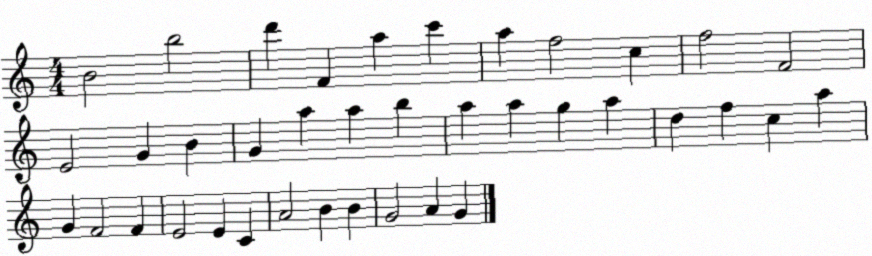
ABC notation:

X:1
T:
M:4/4
L:1/8
K:C
B4 b4 | d'2 F2 a2 c'2 | a2 f4 c2 | f4 F4 |
E4 G2 B2 | G2 a2 a2 b2 | a2 a2 g2 a2 | d2 f2 c2 a2 |
G2 F4 F2 | E4 E2 C2 | A4 B2 B2 | G4 A2 G2 |]